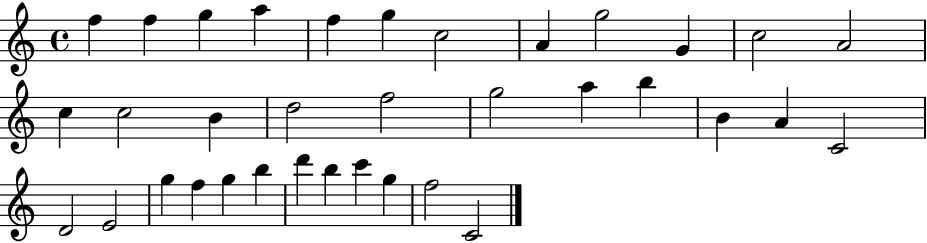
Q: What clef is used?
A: treble